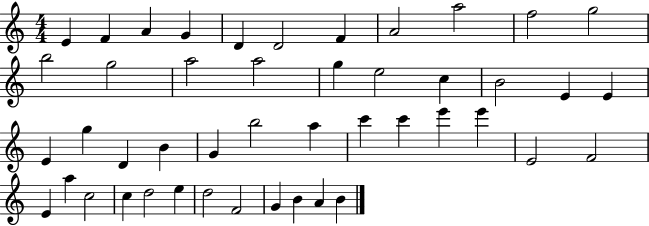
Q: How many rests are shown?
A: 0